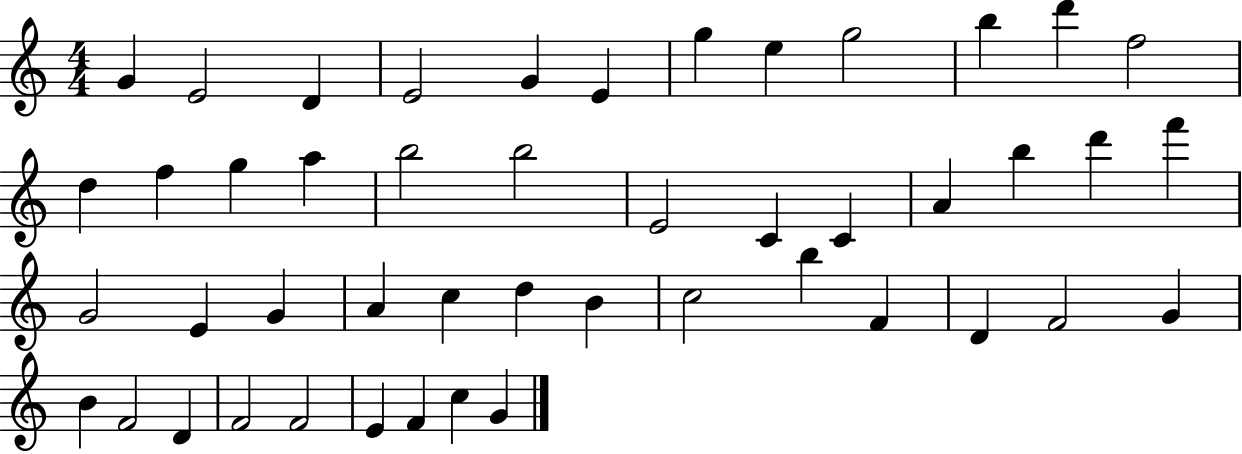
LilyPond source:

{
  \clef treble
  \numericTimeSignature
  \time 4/4
  \key c \major
  g'4 e'2 d'4 | e'2 g'4 e'4 | g''4 e''4 g''2 | b''4 d'''4 f''2 | \break d''4 f''4 g''4 a''4 | b''2 b''2 | e'2 c'4 c'4 | a'4 b''4 d'''4 f'''4 | \break g'2 e'4 g'4 | a'4 c''4 d''4 b'4 | c''2 b''4 f'4 | d'4 f'2 g'4 | \break b'4 f'2 d'4 | f'2 f'2 | e'4 f'4 c''4 g'4 | \bar "|."
}